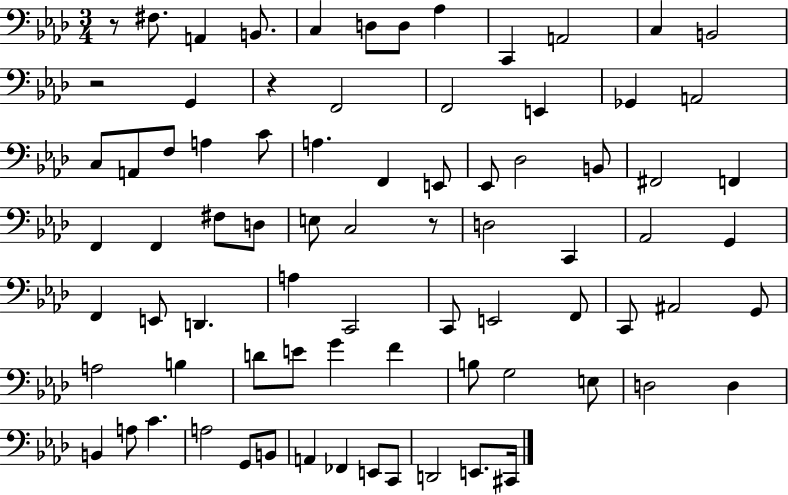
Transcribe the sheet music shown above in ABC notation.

X:1
T:
M:3/4
L:1/8
K:Ab clef=bass
z ^F,3/2 =A,,2 =B,,3/2 | C,2 =D, =D, A,2 | C,,2 =A,,4 | C,2 =B,,4 |
z4 G,,2 | z2 F,,4 | F,,4 =E,,2 | _G,,2 =A,,4 |
C, =A,, F, =A,2 C | =A,3 F,,2 =E,, | E,, D,4 =B,, | ^F,,4 =F,,2 |
F,,2 F,,2 ^F, =D, | =E, C,4 z | =D,4 C,,2 | A,,4 G,,2 |
F,,2 =E,, =D,,3 | =A,2 C,,4 | C,, =E,,4 F,, | C,, ^A,,4 G,, |
=A,4 =B,2 | =D =E G2 F2 | =B, G,4 =E, | =D,4 =D,2 |
=B,,2 =A, C3 | =A,4 G,, =B,, | =A,,2 _F,,2 =E,, C,, | =D,,4 =E,,3/2 ^C,,/2 |]